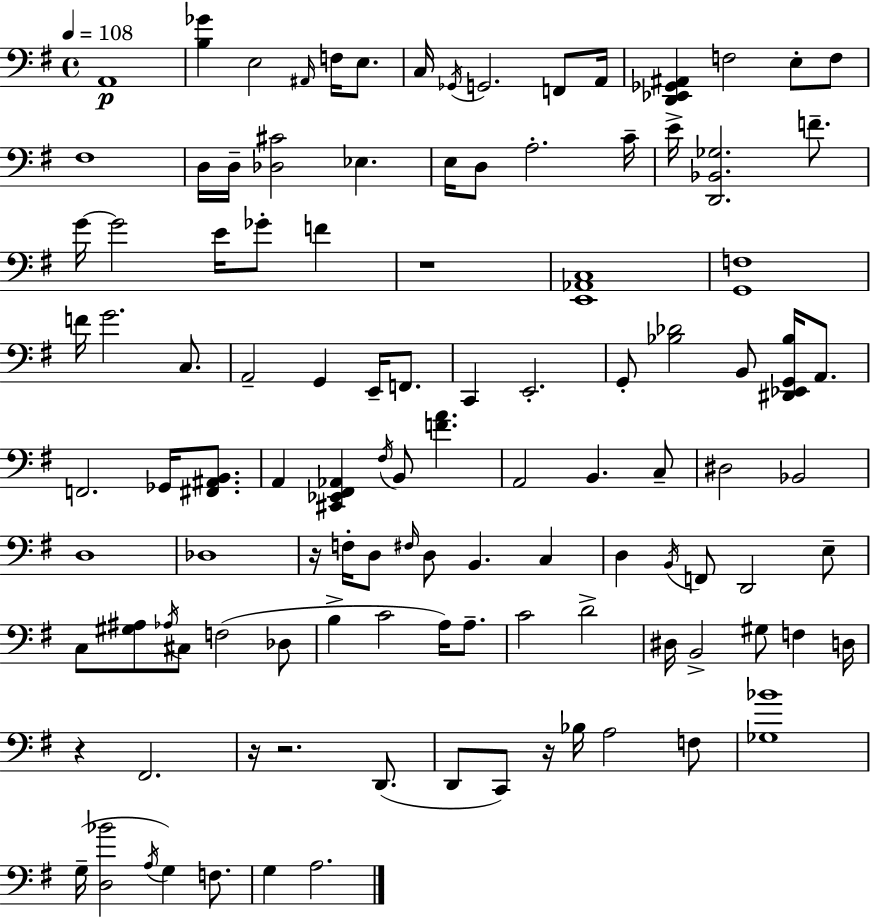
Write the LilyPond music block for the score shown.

{
  \clef bass
  \time 4/4
  \defaultTimeSignature
  \key e \minor
  \tempo 4 = 108
  a,1\p | <b ges'>4 e2 \grace { ais,16 } f16 e8. | c16 \acciaccatura { ges,16 } g,2. f,8 a,16 | <d, ees, ges, ais,>4 f2 e8-. f8 | \break fis1 | d16 d16-- <des cis'>2 ees4. | e16 d8 a2.-. c'16-- | e'16-> <d, bes, ges>2. f'8.-- | \break g'16~ g'2 e'16 ges'8-. f'4 | r1 | <e, aes, c>1 | <g, f>1 | \break f'16 g'2. c8. | a,2-- g,4 e,16-- f,8. | c,4 e,2.-. | g,8-. <bes des'>2 b,8 <dis, ees, g, bes>16 a,8. | \break f,2. ges,16 <fis, ais, b,>8. | a,4 <cis, ees, fis, aes,>4 \acciaccatura { fis16 } b,8 <f' a'>4. | a,2 b,4. c8-- | dis2 bes,2 | \break d1 | des1 | r16 f16-. d8 \grace { fis16 } d8 b,4. c4 | d4 \acciaccatura { b,16 } f,8 d,2 e8-- | \break c8 <gis ais>8 \acciaccatura { aes16 } cis8 f2( des8 | b4-> c'2 a16) a8.-- | c'2 d'2-> | dis16 b,2-> gis8 f4 d16 | \break r4 fis,2. | r16 r2. d,8.( | d,8 c,8) r16 bes16 a2 f8 | <ges bes'>1 | \break g16--( <d bes'>2 \acciaccatura { a16 } g4) f8. | g4 a2. | \bar "|."
}